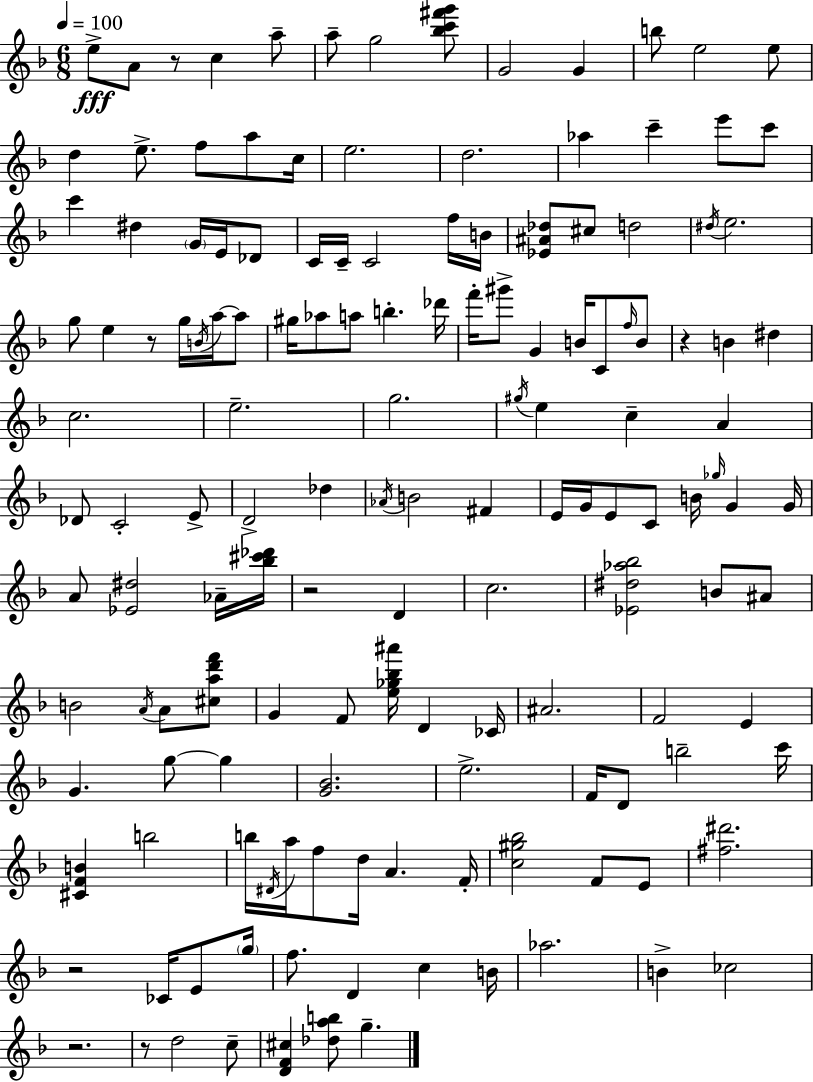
E5/e A4/e R/e C5/q A5/e A5/e G5/h [Bb5,C6,F#6,G6]/e G4/h G4/q B5/e E5/h E5/e D5/q E5/e. F5/e A5/e C5/s E5/h. D5/h. Ab5/q C6/q E6/e C6/e C6/q D#5/q G4/s E4/s Db4/e C4/s C4/s C4/h F5/s B4/s [Eb4,A#4,Db5]/e C#5/e D5/h {D#5/s} E5/h. G5/e E5/q R/e G5/s {B4/s} A5/s A5/e G#5/s Ab5/e A5/e B5/q. Db6/s F6/s G#6/e G4/q B4/s C4/e {F5/s} B4/e R/q B4/q D#5/q C5/h. E5/h. G5/h. {G#5/s} E5/q C5/q A4/q Db4/e C4/h E4/e D4/h Db5/q {Ab4/s} B4/h F#4/q E4/s G4/s E4/e C4/e B4/s {Gb5/s} G4/q G4/s A4/e [Eb4,D#5]/h Ab4/s [Bb5,C#6,Db6]/s R/h D4/q C5/h. [Eb4,D#5,Ab5,Bb5]/h B4/e A#4/e B4/h {A4/s} A4/e [C#5,A5,D6,F6]/e G4/q F4/e [E5,Gb5,Bb5,A#6]/s D4/q Cb4/s A#4/h. F4/h E4/q G4/q. G5/e G5/q [G4,Bb4]/h. E5/h. F4/s D4/e B5/h C6/s [C#4,F4,B4]/q B5/h B5/s {D#4/s} A5/s F5/e D5/s A4/q. F4/s [C5,G#5,Bb5]/h F4/e E4/e [F#5,D#6]/h. R/h Cb4/s E4/e G5/s F5/e. D4/q C5/q B4/s Ab5/h. B4/q Cb5/h R/h. R/e D5/h C5/e [D4,F4,C#5]/q [Db5,A5,B5]/e G5/q.